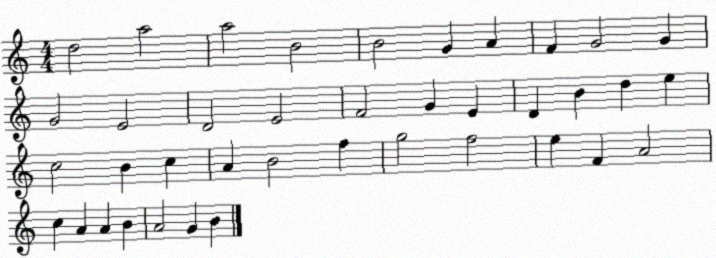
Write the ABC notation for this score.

X:1
T:
M:4/4
L:1/8
K:C
d4 a4 | a4 B4 | B4 G2 A2 | F2 G4 G2 |
G4 E4 | D4 E4 | F4 G2 E2 | D2 B2 d2 e2 |
c4 B2 c2 | A2 B4 f2 | g4 f4 | e2 F2 A4 |
c2 A2 A2 B2 | A4 G2 B2 |]